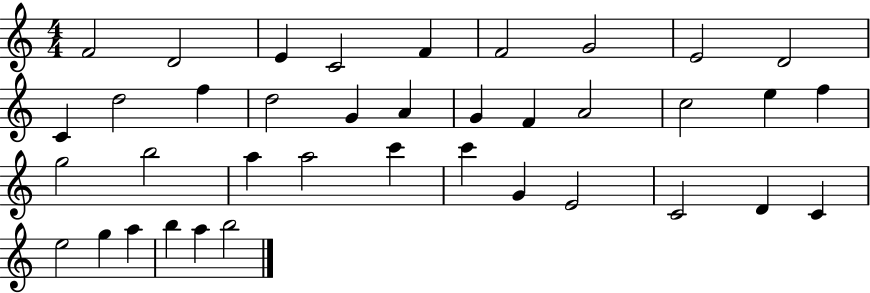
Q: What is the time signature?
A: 4/4